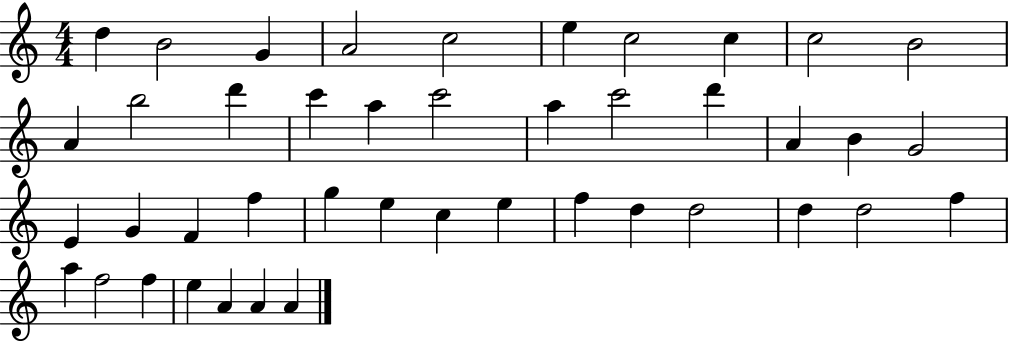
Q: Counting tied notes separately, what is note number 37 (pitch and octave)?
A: A5